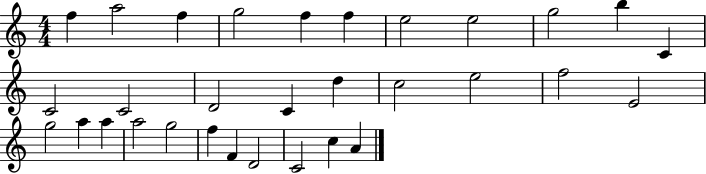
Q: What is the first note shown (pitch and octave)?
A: F5